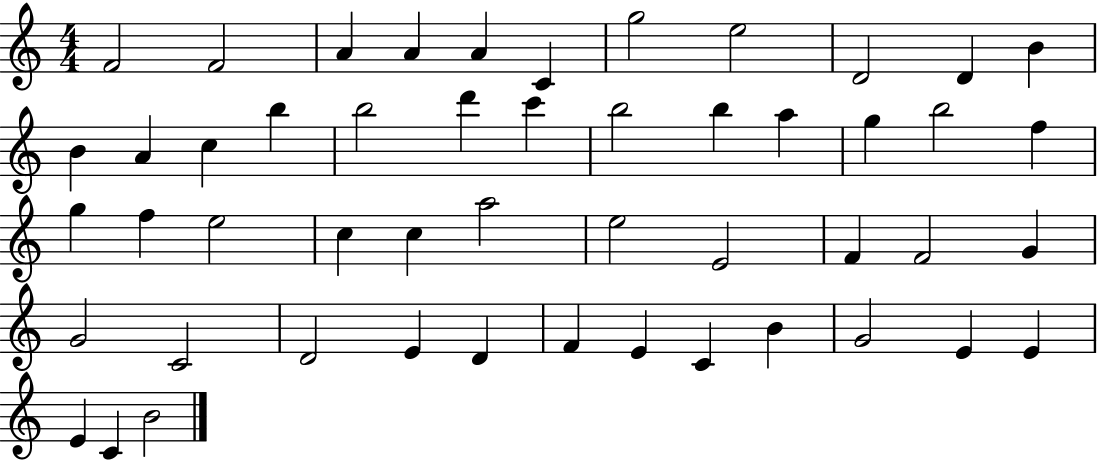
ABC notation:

X:1
T:
M:4/4
L:1/8
K:C
F4 F4 | A2 A2 A2 C2 | g4 e4 | D4 D2 B2 |
B2 A2 c2 b2 | b4 d'2 c'2 | b4 b2 a2 | g2 b4 f2 |
g2 f2 e4 | c2 c2 a4 | e4 E4 | F2 F4 G2 |
G4 C4 | D4 E2 D2 | F2 E2 C2 B2 | G4 E2 E2 |
E2 C2 B4 |]